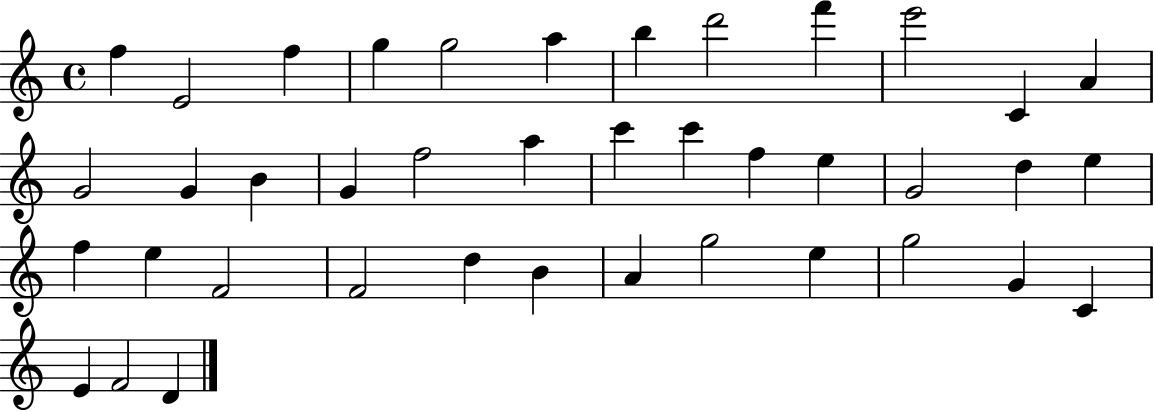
{
  \clef treble
  \time 4/4
  \defaultTimeSignature
  \key c \major
  f''4 e'2 f''4 | g''4 g''2 a''4 | b''4 d'''2 f'''4 | e'''2 c'4 a'4 | \break g'2 g'4 b'4 | g'4 f''2 a''4 | c'''4 c'''4 f''4 e''4 | g'2 d''4 e''4 | \break f''4 e''4 f'2 | f'2 d''4 b'4 | a'4 g''2 e''4 | g''2 g'4 c'4 | \break e'4 f'2 d'4 | \bar "|."
}